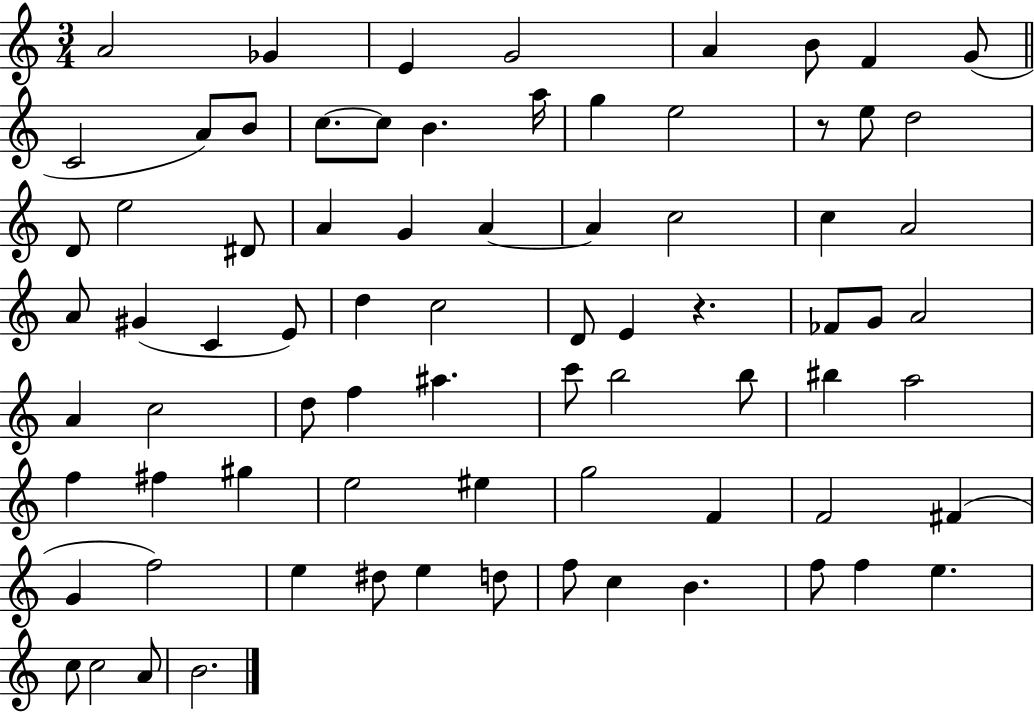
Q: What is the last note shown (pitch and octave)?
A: B4